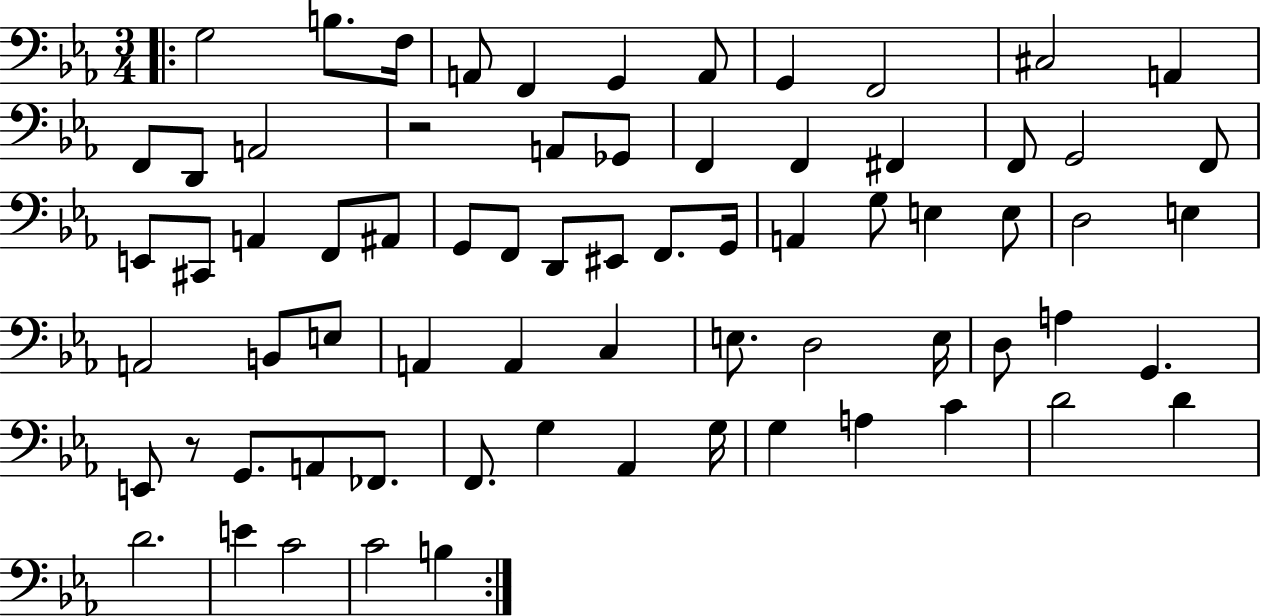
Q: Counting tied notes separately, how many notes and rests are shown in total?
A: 71